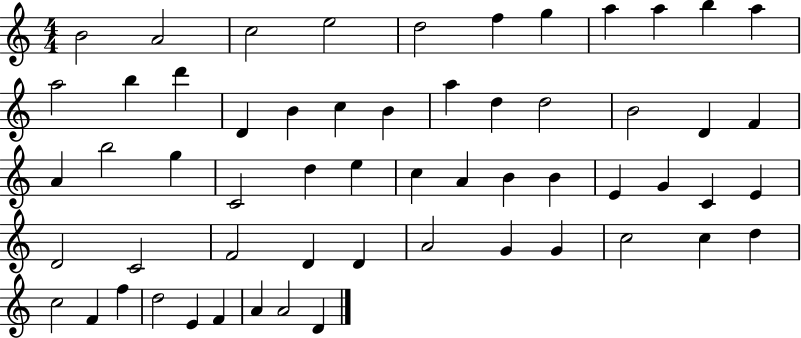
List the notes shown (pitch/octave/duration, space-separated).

B4/h A4/h C5/h E5/h D5/h F5/q G5/q A5/q A5/q B5/q A5/q A5/h B5/q D6/q D4/q B4/q C5/q B4/q A5/q D5/q D5/h B4/h D4/q F4/q A4/q B5/h G5/q C4/h D5/q E5/q C5/q A4/q B4/q B4/q E4/q G4/q C4/q E4/q D4/h C4/h F4/h D4/q D4/q A4/h G4/q G4/q C5/h C5/q D5/q C5/h F4/q F5/q D5/h E4/q F4/q A4/q A4/h D4/q